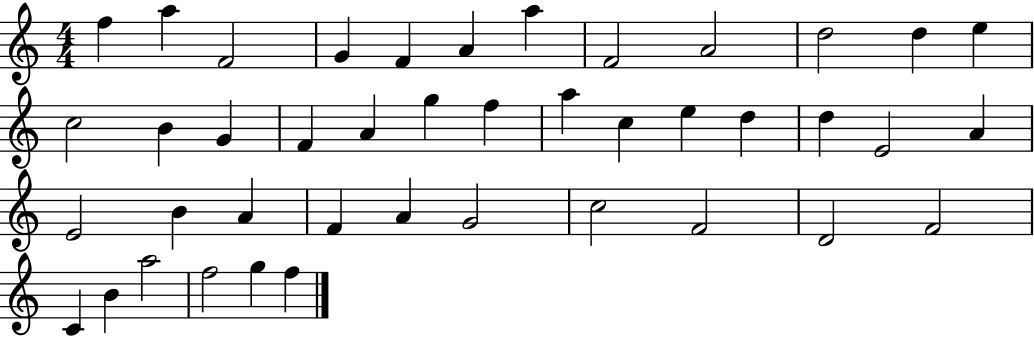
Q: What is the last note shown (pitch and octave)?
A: F5